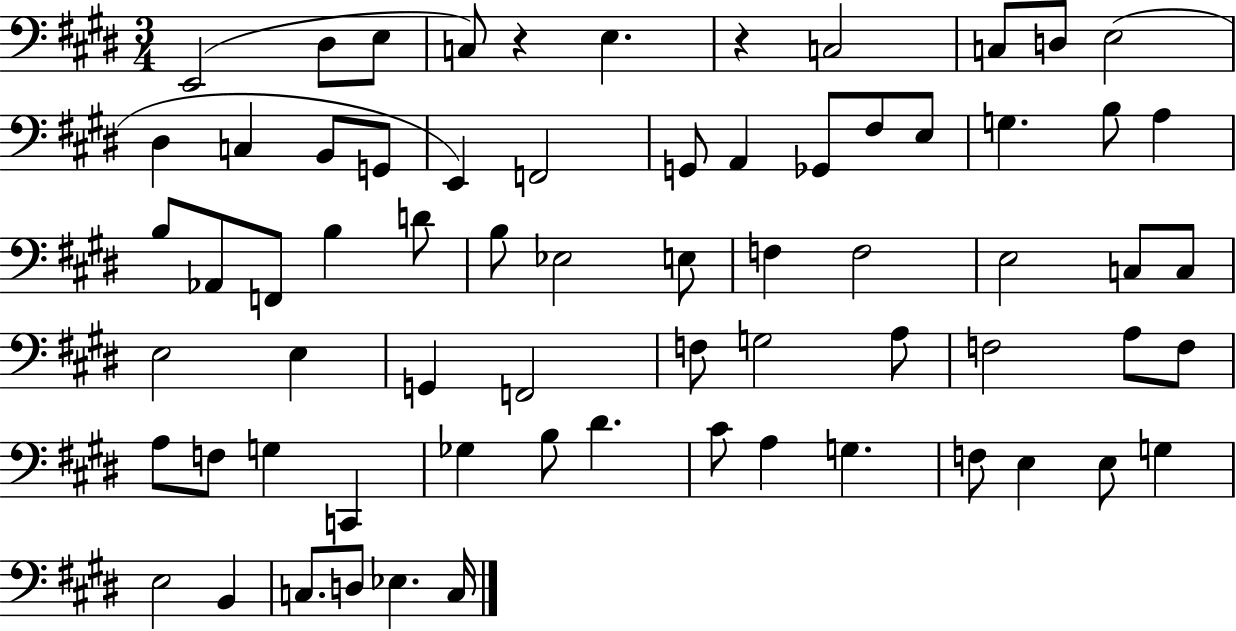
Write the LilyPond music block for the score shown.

{
  \clef bass
  \numericTimeSignature
  \time 3/4
  \key e \major
  e,2( dis8 e8 | c8) r4 e4. | r4 c2 | c8 d8 e2( | \break dis4 c4 b,8 g,8 | e,4) f,2 | g,8 a,4 ges,8 fis8 e8 | g4. b8 a4 | \break b8 aes,8 f,8 b4 d'8 | b8 ees2 e8 | f4 f2 | e2 c8 c8 | \break e2 e4 | g,4 f,2 | f8 g2 a8 | f2 a8 f8 | \break a8 f8 g4 c,4 | ges4 b8 dis'4. | cis'8 a4 g4. | f8 e4 e8 g4 | \break e2 b,4 | c8. d8 ees4. c16 | \bar "|."
}